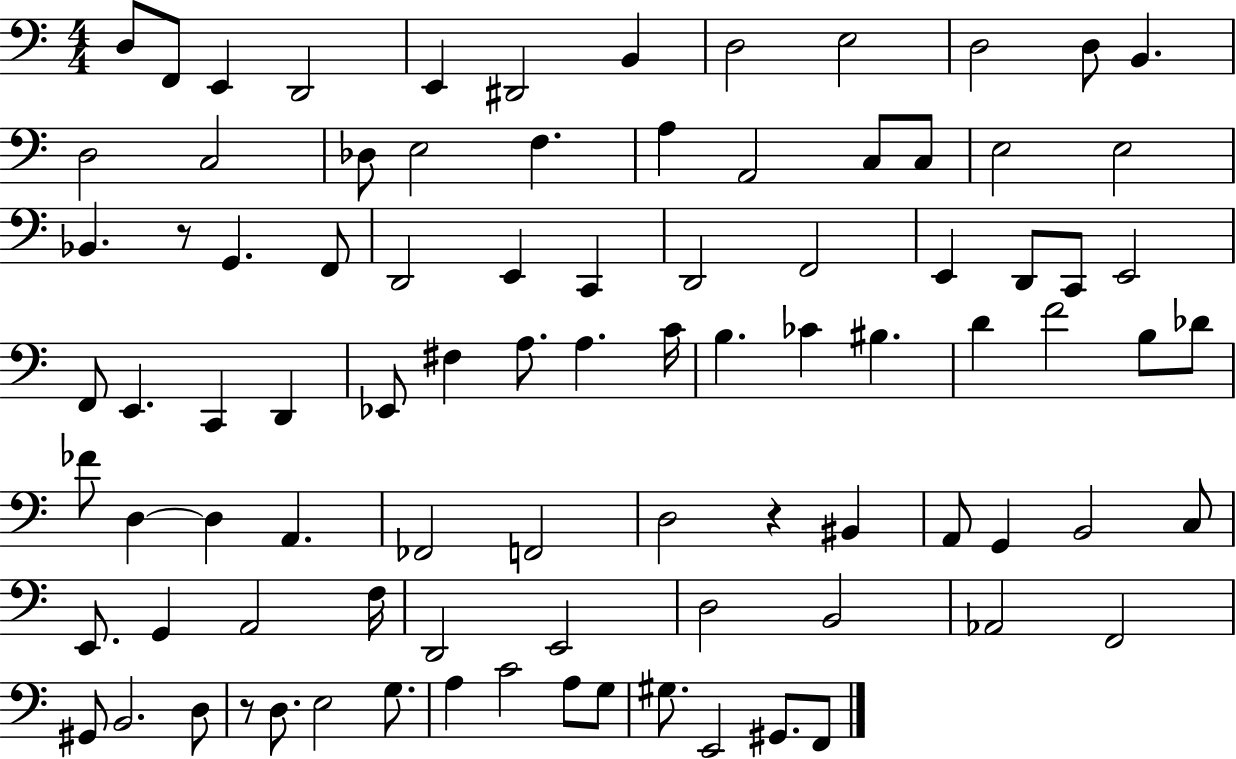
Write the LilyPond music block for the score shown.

{
  \clef bass
  \numericTimeSignature
  \time 4/4
  \key c \major
  d8 f,8 e,4 d,2 | e,4 dis,2 b,4 | d2 e2 | d2 d8 b,4. | \break d2 c2 | des8 e2 f4. | a4 a,2 c8 c8 | e2 e2 | \break bes,4. r8 g,4. f,8 | d,2 e,4 c,4 | d,2 f,2 | e,4 d,8 c,8 e,2 | \break f,8 e,4. c,4 d,4 | ees,8 fis4 a8. a4. c'16 | b4. ces'4 bis4. | d'4 f'2 b8 des'8 | \break fes'8 d4~ d4 a,4. | fes,2 f,2 | d2 r4 bis,4 | a,8 g,4 b,2 c8 | \break e,8. g,4 a,2 f16 | d,2 e,2 | d2 b,2 | aes,2 f,2 | \break gis,8 b,2. d8 | r8 d8. e2 g8. | a4 c'2 a8 g8 | gis8. e,2 gis,8. f,8 | \break \bar "|."
}